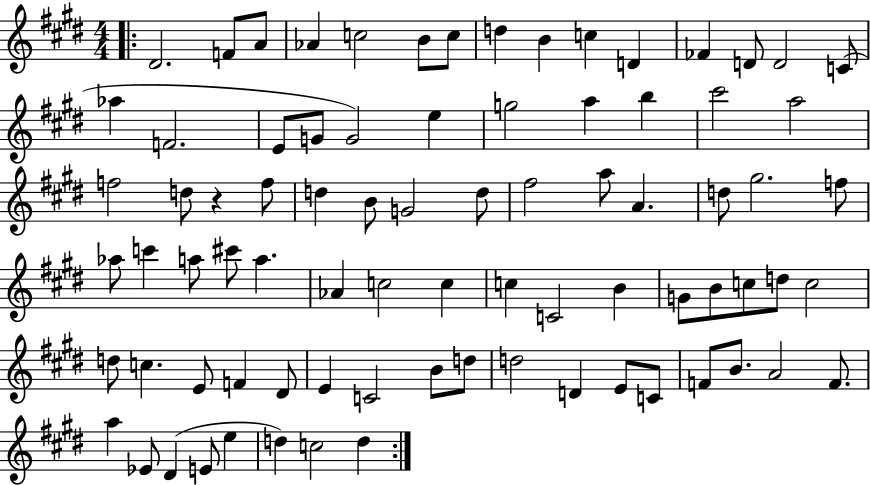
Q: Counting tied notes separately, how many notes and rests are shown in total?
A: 81